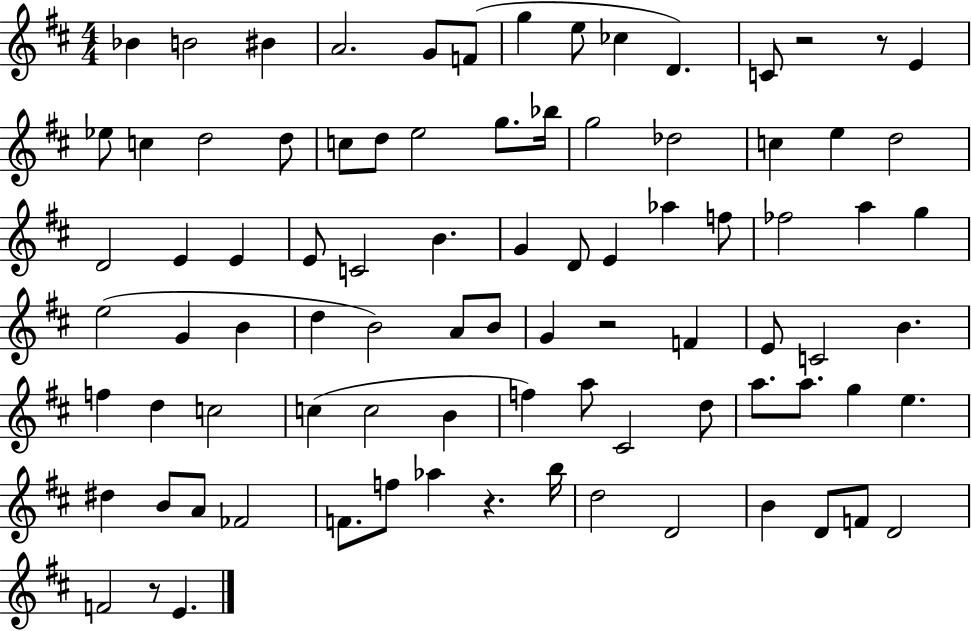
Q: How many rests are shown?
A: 5